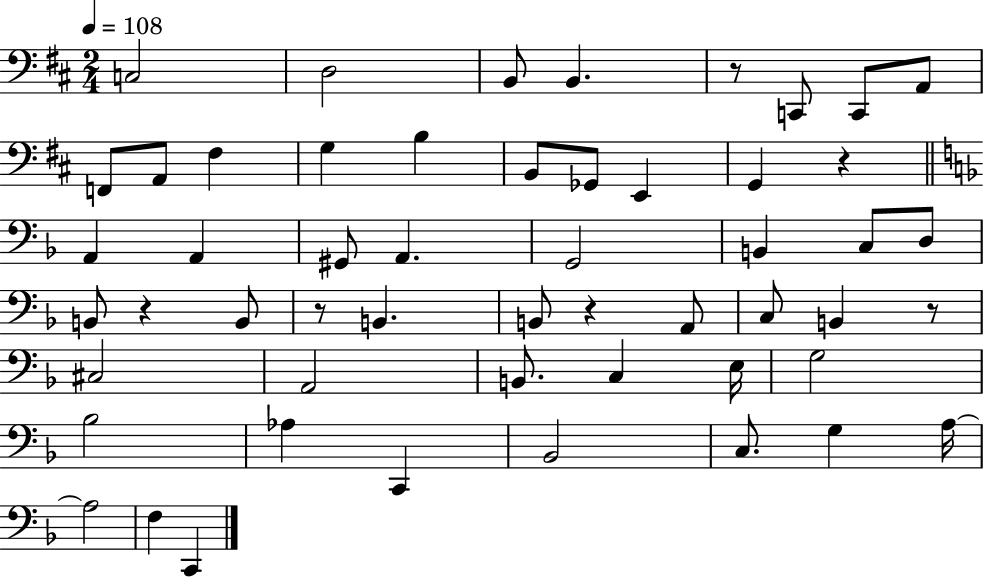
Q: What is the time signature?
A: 2/4